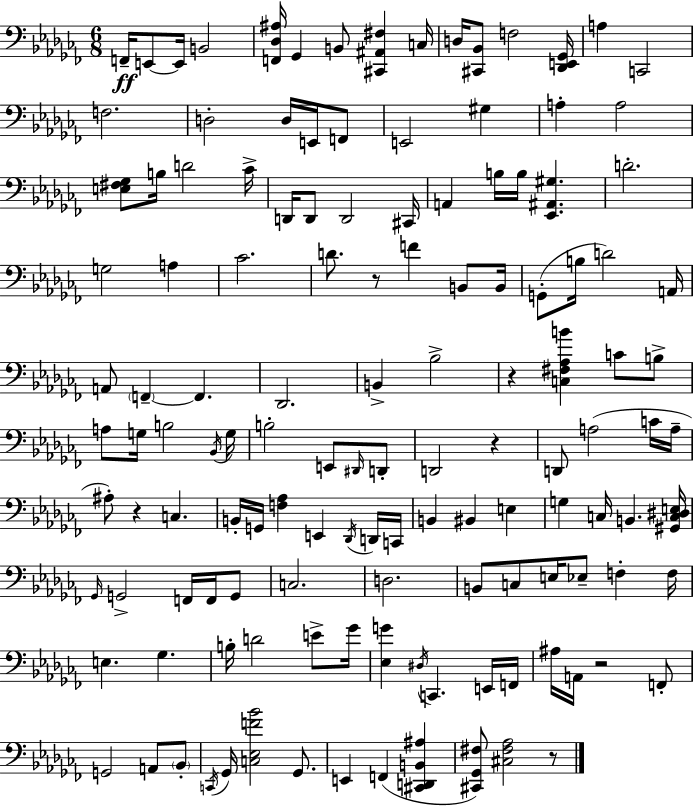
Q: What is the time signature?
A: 6/8